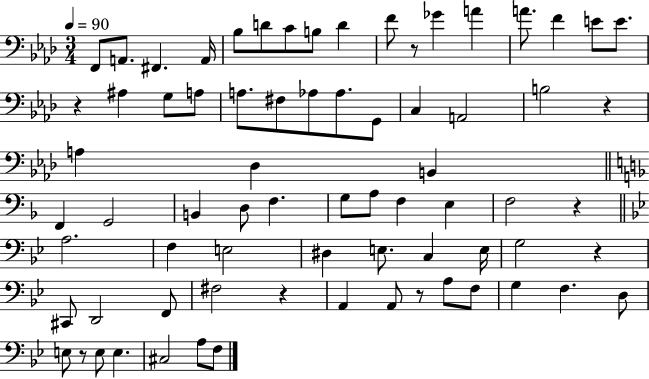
{
  \clef bass
  \numericTimeSignature
  \time 3/4
  \key aes \major
  \tempo 4 = 90
  f,8 a,8. fis,4. a,16 | bes8 d'8 c'8 b8 d'4 | f'8 r8 ges'4 a'4 | a'8. f'4 e'8 e'8. | \break r4 ais4 g8 a8 | a8. fis8 aes8 aes8. g,8 | c4 a,2 | b2 r4 | \break a4 des4 b,4 | \bar "||" \break \key d \minor f,4 g,2 | b,4 d8 f4. | g8 a8 f4 e4 | f2 r4 | \break \bar "||" \break \key g \minor a2. | f4 e2 | dis4 e8. c4 e16 | g2 r4 | \break cis,8 d,2 f,8 | fis2 r4 | a,4 a,8 r8 a8 f8 | g4 f4. d8 | \break e8 r8 e8 e4. | cis2 a8 f8 | \bar "|."
}